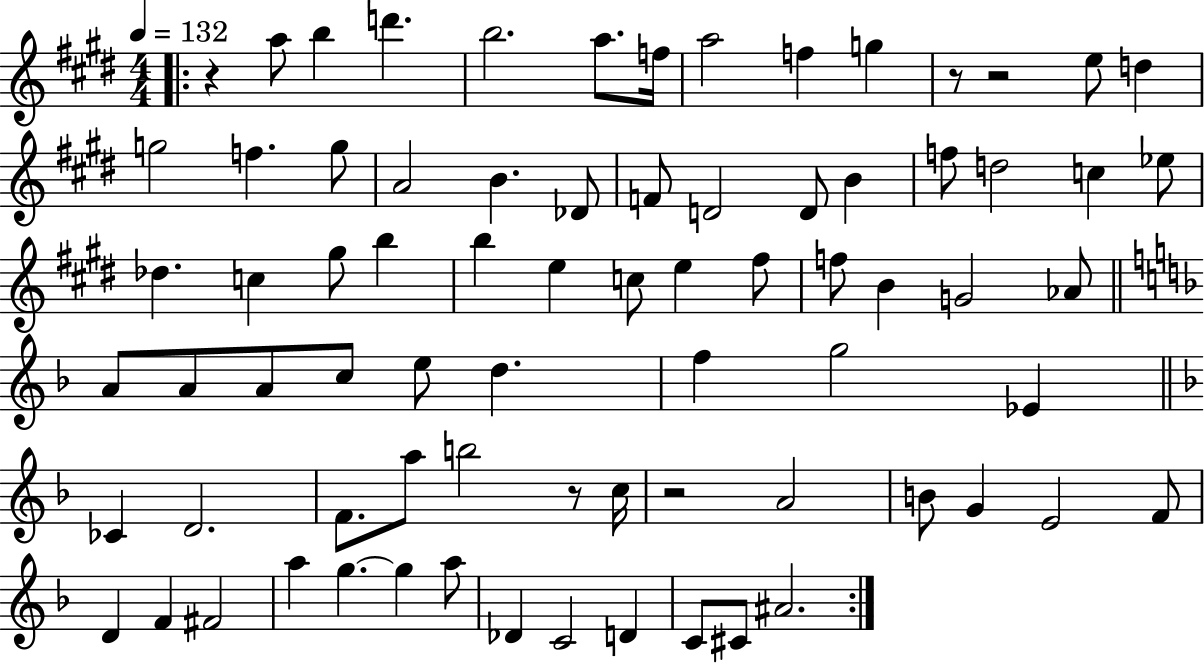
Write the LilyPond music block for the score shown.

{
  \clef treble
  \numericTimeSignature
  \time 4/4
  \key e \major
  \tempo 4 = 132
  \repeat volta 2 { \bar ".|:" r4 a''8 b''4 d'''4. | b''2. a''8. f''16 | a''2 f''4 g''4 | r8 r2 e''8 d''4 | \break g''2 f''4. g''8 | a'2 b'4. des'8 | f'8 d'2 d'8 b'4 | f''8 d''2 c''4 ees''8 | \break des''4. c''4 gis''8 b''4 | b''4 e''4 c''8 e''4 fis''8 | f''8 b'4 g'2 aes'8 | \bar "||" \break \key f \major a'8 a'8 a'8 c''8 e''8 d''4. | f''4 g''2 ees'4 | \bar "||" \break \key d \minor ces'4 d'2. | f'8. a''8 b''2 r8 c''16 | r2 a'2 | b'8 g'4 e'2 f'8 | \break d'4 f'4 fis'2 | a''4 g''4.~ g''4 a''8 | des'4 c'2 d'4 | c'8 cis'8 ais'2. | \break }
}